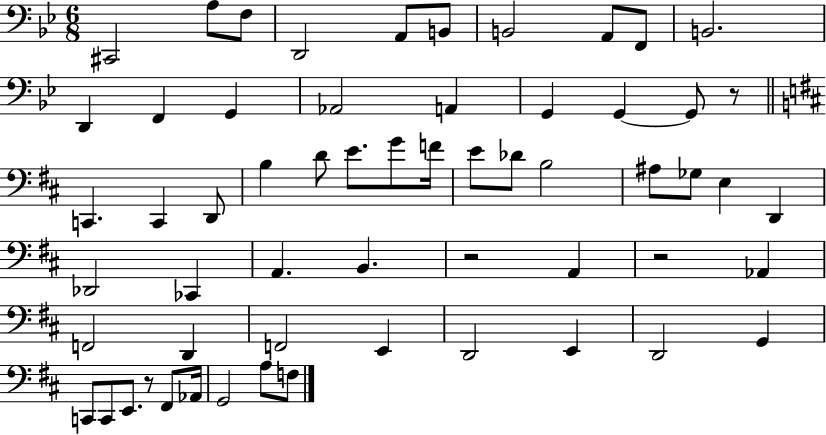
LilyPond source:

{
  \clef bass
  \numericTimeSignature
  \time 6/8
  \key bes \major
  cis,2 a8 f8 | d,2 a,8 b,8 | b,2 a,8 f,8 | b,2. | \break d,4 f,4 g,4 | aes,2 a,4 | g,4 g,4~ g,8 r8 | \bar "||" \break \key d \major c,4. c,4 d,8 | b4 d'8 e'8. g'8 f'16 | e'8 des'8 b2 | ais8 ges8 e4 d,4 | \break des,2 ces,4 | a,4. b,4. | r2 a,4 | r2 aes,4 | \break f,2 d,4 | f,2 e,4 | d,2 e,4 | d,2 g,4 | \break c,8 c,8 e,8. r8 fis,8 aes,16 | g,2 a8 f8 | \bar "|."
}